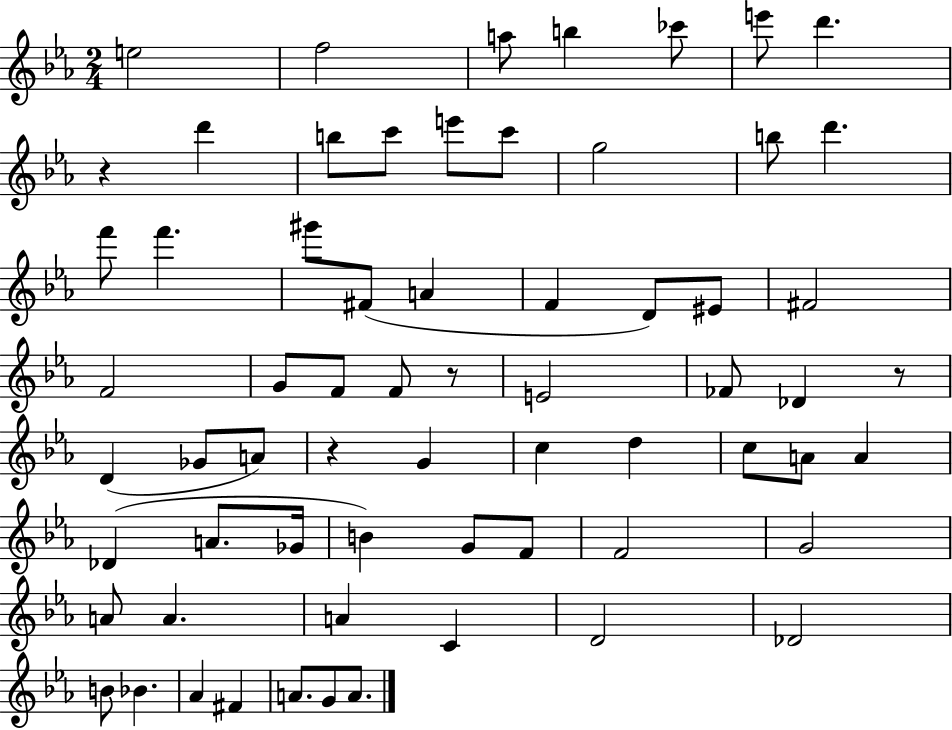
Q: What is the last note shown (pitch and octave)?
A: A4